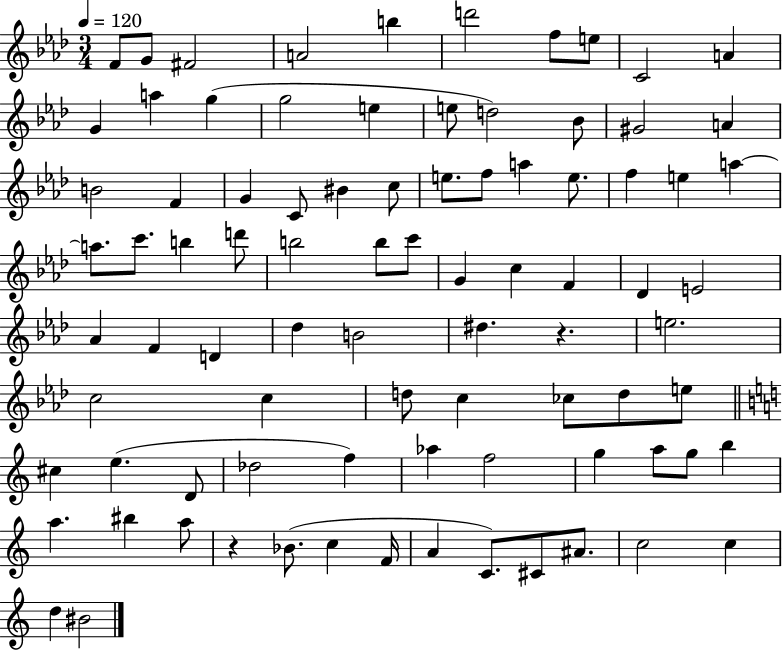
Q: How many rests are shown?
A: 2